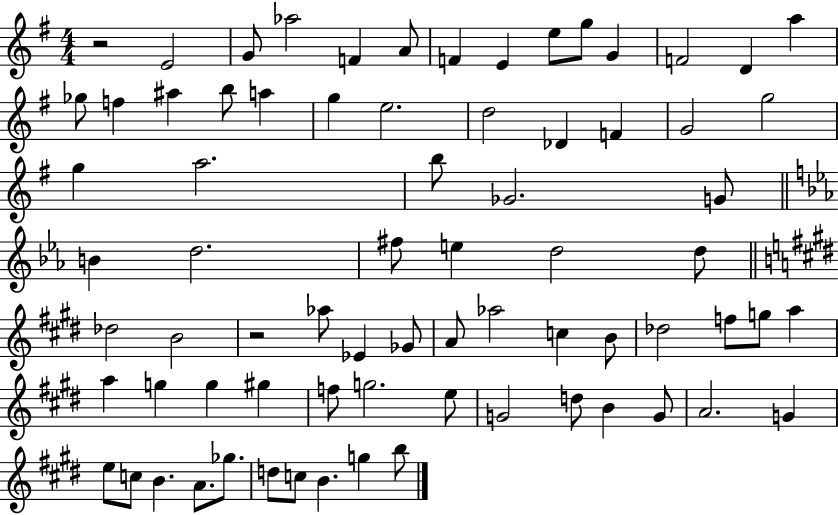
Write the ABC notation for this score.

X:1
T:
M:4/4
L:1/8
K:G
z4 E4 | G _a4 =F2 =A | =F2 E2 e g G2 | =F4 D2 a2 |
_g =f2 ^a2 b =a2 | g2 e6 | d4 _D2 =F2 | G4 g4 |
g2 a6 | b _G6 =G ||
K:Eb
=B2 d6 | ^f =e2 d4 d ||
K:E
_d4 B4 | z4 _a _E2 _G | A _a4 =c2 B | _d4 =f =g a2 |
a2 =g2 =g2 ^g2 | =f =g6 e | =G4 =d B2 =G | A6 =G2 |
e =c B3 A3/2 _g3/2 | =d =c B3 =g2 b |]